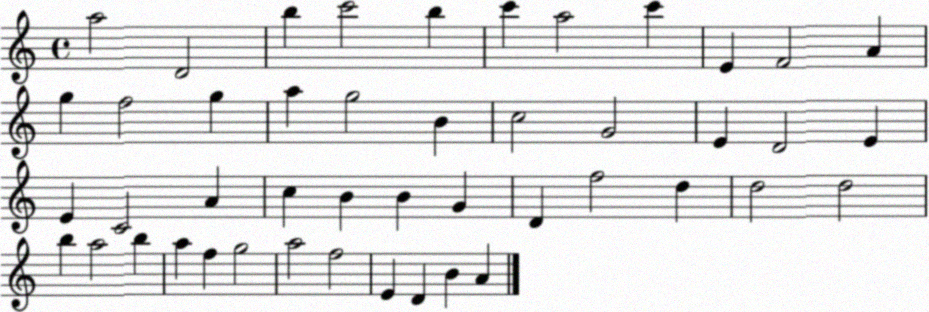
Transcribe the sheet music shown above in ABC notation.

X:1
T:
M:C
L:1/8
K:C
a4 D4 | b2 c'4 b2 | c'2 a4 c'2 | E2 F4 A2 |
g2 f4 g2 | a2 g4 B2 | c4 G4 | E2 D4 E2 |
E2 C4 A2 | c2 B2 B2 G2 | D2 f4 d2 | d4 d4 |
b2 a4 b2 | a2 f2 g4 | a4 f4 | E2 D2 B2 A2 |]